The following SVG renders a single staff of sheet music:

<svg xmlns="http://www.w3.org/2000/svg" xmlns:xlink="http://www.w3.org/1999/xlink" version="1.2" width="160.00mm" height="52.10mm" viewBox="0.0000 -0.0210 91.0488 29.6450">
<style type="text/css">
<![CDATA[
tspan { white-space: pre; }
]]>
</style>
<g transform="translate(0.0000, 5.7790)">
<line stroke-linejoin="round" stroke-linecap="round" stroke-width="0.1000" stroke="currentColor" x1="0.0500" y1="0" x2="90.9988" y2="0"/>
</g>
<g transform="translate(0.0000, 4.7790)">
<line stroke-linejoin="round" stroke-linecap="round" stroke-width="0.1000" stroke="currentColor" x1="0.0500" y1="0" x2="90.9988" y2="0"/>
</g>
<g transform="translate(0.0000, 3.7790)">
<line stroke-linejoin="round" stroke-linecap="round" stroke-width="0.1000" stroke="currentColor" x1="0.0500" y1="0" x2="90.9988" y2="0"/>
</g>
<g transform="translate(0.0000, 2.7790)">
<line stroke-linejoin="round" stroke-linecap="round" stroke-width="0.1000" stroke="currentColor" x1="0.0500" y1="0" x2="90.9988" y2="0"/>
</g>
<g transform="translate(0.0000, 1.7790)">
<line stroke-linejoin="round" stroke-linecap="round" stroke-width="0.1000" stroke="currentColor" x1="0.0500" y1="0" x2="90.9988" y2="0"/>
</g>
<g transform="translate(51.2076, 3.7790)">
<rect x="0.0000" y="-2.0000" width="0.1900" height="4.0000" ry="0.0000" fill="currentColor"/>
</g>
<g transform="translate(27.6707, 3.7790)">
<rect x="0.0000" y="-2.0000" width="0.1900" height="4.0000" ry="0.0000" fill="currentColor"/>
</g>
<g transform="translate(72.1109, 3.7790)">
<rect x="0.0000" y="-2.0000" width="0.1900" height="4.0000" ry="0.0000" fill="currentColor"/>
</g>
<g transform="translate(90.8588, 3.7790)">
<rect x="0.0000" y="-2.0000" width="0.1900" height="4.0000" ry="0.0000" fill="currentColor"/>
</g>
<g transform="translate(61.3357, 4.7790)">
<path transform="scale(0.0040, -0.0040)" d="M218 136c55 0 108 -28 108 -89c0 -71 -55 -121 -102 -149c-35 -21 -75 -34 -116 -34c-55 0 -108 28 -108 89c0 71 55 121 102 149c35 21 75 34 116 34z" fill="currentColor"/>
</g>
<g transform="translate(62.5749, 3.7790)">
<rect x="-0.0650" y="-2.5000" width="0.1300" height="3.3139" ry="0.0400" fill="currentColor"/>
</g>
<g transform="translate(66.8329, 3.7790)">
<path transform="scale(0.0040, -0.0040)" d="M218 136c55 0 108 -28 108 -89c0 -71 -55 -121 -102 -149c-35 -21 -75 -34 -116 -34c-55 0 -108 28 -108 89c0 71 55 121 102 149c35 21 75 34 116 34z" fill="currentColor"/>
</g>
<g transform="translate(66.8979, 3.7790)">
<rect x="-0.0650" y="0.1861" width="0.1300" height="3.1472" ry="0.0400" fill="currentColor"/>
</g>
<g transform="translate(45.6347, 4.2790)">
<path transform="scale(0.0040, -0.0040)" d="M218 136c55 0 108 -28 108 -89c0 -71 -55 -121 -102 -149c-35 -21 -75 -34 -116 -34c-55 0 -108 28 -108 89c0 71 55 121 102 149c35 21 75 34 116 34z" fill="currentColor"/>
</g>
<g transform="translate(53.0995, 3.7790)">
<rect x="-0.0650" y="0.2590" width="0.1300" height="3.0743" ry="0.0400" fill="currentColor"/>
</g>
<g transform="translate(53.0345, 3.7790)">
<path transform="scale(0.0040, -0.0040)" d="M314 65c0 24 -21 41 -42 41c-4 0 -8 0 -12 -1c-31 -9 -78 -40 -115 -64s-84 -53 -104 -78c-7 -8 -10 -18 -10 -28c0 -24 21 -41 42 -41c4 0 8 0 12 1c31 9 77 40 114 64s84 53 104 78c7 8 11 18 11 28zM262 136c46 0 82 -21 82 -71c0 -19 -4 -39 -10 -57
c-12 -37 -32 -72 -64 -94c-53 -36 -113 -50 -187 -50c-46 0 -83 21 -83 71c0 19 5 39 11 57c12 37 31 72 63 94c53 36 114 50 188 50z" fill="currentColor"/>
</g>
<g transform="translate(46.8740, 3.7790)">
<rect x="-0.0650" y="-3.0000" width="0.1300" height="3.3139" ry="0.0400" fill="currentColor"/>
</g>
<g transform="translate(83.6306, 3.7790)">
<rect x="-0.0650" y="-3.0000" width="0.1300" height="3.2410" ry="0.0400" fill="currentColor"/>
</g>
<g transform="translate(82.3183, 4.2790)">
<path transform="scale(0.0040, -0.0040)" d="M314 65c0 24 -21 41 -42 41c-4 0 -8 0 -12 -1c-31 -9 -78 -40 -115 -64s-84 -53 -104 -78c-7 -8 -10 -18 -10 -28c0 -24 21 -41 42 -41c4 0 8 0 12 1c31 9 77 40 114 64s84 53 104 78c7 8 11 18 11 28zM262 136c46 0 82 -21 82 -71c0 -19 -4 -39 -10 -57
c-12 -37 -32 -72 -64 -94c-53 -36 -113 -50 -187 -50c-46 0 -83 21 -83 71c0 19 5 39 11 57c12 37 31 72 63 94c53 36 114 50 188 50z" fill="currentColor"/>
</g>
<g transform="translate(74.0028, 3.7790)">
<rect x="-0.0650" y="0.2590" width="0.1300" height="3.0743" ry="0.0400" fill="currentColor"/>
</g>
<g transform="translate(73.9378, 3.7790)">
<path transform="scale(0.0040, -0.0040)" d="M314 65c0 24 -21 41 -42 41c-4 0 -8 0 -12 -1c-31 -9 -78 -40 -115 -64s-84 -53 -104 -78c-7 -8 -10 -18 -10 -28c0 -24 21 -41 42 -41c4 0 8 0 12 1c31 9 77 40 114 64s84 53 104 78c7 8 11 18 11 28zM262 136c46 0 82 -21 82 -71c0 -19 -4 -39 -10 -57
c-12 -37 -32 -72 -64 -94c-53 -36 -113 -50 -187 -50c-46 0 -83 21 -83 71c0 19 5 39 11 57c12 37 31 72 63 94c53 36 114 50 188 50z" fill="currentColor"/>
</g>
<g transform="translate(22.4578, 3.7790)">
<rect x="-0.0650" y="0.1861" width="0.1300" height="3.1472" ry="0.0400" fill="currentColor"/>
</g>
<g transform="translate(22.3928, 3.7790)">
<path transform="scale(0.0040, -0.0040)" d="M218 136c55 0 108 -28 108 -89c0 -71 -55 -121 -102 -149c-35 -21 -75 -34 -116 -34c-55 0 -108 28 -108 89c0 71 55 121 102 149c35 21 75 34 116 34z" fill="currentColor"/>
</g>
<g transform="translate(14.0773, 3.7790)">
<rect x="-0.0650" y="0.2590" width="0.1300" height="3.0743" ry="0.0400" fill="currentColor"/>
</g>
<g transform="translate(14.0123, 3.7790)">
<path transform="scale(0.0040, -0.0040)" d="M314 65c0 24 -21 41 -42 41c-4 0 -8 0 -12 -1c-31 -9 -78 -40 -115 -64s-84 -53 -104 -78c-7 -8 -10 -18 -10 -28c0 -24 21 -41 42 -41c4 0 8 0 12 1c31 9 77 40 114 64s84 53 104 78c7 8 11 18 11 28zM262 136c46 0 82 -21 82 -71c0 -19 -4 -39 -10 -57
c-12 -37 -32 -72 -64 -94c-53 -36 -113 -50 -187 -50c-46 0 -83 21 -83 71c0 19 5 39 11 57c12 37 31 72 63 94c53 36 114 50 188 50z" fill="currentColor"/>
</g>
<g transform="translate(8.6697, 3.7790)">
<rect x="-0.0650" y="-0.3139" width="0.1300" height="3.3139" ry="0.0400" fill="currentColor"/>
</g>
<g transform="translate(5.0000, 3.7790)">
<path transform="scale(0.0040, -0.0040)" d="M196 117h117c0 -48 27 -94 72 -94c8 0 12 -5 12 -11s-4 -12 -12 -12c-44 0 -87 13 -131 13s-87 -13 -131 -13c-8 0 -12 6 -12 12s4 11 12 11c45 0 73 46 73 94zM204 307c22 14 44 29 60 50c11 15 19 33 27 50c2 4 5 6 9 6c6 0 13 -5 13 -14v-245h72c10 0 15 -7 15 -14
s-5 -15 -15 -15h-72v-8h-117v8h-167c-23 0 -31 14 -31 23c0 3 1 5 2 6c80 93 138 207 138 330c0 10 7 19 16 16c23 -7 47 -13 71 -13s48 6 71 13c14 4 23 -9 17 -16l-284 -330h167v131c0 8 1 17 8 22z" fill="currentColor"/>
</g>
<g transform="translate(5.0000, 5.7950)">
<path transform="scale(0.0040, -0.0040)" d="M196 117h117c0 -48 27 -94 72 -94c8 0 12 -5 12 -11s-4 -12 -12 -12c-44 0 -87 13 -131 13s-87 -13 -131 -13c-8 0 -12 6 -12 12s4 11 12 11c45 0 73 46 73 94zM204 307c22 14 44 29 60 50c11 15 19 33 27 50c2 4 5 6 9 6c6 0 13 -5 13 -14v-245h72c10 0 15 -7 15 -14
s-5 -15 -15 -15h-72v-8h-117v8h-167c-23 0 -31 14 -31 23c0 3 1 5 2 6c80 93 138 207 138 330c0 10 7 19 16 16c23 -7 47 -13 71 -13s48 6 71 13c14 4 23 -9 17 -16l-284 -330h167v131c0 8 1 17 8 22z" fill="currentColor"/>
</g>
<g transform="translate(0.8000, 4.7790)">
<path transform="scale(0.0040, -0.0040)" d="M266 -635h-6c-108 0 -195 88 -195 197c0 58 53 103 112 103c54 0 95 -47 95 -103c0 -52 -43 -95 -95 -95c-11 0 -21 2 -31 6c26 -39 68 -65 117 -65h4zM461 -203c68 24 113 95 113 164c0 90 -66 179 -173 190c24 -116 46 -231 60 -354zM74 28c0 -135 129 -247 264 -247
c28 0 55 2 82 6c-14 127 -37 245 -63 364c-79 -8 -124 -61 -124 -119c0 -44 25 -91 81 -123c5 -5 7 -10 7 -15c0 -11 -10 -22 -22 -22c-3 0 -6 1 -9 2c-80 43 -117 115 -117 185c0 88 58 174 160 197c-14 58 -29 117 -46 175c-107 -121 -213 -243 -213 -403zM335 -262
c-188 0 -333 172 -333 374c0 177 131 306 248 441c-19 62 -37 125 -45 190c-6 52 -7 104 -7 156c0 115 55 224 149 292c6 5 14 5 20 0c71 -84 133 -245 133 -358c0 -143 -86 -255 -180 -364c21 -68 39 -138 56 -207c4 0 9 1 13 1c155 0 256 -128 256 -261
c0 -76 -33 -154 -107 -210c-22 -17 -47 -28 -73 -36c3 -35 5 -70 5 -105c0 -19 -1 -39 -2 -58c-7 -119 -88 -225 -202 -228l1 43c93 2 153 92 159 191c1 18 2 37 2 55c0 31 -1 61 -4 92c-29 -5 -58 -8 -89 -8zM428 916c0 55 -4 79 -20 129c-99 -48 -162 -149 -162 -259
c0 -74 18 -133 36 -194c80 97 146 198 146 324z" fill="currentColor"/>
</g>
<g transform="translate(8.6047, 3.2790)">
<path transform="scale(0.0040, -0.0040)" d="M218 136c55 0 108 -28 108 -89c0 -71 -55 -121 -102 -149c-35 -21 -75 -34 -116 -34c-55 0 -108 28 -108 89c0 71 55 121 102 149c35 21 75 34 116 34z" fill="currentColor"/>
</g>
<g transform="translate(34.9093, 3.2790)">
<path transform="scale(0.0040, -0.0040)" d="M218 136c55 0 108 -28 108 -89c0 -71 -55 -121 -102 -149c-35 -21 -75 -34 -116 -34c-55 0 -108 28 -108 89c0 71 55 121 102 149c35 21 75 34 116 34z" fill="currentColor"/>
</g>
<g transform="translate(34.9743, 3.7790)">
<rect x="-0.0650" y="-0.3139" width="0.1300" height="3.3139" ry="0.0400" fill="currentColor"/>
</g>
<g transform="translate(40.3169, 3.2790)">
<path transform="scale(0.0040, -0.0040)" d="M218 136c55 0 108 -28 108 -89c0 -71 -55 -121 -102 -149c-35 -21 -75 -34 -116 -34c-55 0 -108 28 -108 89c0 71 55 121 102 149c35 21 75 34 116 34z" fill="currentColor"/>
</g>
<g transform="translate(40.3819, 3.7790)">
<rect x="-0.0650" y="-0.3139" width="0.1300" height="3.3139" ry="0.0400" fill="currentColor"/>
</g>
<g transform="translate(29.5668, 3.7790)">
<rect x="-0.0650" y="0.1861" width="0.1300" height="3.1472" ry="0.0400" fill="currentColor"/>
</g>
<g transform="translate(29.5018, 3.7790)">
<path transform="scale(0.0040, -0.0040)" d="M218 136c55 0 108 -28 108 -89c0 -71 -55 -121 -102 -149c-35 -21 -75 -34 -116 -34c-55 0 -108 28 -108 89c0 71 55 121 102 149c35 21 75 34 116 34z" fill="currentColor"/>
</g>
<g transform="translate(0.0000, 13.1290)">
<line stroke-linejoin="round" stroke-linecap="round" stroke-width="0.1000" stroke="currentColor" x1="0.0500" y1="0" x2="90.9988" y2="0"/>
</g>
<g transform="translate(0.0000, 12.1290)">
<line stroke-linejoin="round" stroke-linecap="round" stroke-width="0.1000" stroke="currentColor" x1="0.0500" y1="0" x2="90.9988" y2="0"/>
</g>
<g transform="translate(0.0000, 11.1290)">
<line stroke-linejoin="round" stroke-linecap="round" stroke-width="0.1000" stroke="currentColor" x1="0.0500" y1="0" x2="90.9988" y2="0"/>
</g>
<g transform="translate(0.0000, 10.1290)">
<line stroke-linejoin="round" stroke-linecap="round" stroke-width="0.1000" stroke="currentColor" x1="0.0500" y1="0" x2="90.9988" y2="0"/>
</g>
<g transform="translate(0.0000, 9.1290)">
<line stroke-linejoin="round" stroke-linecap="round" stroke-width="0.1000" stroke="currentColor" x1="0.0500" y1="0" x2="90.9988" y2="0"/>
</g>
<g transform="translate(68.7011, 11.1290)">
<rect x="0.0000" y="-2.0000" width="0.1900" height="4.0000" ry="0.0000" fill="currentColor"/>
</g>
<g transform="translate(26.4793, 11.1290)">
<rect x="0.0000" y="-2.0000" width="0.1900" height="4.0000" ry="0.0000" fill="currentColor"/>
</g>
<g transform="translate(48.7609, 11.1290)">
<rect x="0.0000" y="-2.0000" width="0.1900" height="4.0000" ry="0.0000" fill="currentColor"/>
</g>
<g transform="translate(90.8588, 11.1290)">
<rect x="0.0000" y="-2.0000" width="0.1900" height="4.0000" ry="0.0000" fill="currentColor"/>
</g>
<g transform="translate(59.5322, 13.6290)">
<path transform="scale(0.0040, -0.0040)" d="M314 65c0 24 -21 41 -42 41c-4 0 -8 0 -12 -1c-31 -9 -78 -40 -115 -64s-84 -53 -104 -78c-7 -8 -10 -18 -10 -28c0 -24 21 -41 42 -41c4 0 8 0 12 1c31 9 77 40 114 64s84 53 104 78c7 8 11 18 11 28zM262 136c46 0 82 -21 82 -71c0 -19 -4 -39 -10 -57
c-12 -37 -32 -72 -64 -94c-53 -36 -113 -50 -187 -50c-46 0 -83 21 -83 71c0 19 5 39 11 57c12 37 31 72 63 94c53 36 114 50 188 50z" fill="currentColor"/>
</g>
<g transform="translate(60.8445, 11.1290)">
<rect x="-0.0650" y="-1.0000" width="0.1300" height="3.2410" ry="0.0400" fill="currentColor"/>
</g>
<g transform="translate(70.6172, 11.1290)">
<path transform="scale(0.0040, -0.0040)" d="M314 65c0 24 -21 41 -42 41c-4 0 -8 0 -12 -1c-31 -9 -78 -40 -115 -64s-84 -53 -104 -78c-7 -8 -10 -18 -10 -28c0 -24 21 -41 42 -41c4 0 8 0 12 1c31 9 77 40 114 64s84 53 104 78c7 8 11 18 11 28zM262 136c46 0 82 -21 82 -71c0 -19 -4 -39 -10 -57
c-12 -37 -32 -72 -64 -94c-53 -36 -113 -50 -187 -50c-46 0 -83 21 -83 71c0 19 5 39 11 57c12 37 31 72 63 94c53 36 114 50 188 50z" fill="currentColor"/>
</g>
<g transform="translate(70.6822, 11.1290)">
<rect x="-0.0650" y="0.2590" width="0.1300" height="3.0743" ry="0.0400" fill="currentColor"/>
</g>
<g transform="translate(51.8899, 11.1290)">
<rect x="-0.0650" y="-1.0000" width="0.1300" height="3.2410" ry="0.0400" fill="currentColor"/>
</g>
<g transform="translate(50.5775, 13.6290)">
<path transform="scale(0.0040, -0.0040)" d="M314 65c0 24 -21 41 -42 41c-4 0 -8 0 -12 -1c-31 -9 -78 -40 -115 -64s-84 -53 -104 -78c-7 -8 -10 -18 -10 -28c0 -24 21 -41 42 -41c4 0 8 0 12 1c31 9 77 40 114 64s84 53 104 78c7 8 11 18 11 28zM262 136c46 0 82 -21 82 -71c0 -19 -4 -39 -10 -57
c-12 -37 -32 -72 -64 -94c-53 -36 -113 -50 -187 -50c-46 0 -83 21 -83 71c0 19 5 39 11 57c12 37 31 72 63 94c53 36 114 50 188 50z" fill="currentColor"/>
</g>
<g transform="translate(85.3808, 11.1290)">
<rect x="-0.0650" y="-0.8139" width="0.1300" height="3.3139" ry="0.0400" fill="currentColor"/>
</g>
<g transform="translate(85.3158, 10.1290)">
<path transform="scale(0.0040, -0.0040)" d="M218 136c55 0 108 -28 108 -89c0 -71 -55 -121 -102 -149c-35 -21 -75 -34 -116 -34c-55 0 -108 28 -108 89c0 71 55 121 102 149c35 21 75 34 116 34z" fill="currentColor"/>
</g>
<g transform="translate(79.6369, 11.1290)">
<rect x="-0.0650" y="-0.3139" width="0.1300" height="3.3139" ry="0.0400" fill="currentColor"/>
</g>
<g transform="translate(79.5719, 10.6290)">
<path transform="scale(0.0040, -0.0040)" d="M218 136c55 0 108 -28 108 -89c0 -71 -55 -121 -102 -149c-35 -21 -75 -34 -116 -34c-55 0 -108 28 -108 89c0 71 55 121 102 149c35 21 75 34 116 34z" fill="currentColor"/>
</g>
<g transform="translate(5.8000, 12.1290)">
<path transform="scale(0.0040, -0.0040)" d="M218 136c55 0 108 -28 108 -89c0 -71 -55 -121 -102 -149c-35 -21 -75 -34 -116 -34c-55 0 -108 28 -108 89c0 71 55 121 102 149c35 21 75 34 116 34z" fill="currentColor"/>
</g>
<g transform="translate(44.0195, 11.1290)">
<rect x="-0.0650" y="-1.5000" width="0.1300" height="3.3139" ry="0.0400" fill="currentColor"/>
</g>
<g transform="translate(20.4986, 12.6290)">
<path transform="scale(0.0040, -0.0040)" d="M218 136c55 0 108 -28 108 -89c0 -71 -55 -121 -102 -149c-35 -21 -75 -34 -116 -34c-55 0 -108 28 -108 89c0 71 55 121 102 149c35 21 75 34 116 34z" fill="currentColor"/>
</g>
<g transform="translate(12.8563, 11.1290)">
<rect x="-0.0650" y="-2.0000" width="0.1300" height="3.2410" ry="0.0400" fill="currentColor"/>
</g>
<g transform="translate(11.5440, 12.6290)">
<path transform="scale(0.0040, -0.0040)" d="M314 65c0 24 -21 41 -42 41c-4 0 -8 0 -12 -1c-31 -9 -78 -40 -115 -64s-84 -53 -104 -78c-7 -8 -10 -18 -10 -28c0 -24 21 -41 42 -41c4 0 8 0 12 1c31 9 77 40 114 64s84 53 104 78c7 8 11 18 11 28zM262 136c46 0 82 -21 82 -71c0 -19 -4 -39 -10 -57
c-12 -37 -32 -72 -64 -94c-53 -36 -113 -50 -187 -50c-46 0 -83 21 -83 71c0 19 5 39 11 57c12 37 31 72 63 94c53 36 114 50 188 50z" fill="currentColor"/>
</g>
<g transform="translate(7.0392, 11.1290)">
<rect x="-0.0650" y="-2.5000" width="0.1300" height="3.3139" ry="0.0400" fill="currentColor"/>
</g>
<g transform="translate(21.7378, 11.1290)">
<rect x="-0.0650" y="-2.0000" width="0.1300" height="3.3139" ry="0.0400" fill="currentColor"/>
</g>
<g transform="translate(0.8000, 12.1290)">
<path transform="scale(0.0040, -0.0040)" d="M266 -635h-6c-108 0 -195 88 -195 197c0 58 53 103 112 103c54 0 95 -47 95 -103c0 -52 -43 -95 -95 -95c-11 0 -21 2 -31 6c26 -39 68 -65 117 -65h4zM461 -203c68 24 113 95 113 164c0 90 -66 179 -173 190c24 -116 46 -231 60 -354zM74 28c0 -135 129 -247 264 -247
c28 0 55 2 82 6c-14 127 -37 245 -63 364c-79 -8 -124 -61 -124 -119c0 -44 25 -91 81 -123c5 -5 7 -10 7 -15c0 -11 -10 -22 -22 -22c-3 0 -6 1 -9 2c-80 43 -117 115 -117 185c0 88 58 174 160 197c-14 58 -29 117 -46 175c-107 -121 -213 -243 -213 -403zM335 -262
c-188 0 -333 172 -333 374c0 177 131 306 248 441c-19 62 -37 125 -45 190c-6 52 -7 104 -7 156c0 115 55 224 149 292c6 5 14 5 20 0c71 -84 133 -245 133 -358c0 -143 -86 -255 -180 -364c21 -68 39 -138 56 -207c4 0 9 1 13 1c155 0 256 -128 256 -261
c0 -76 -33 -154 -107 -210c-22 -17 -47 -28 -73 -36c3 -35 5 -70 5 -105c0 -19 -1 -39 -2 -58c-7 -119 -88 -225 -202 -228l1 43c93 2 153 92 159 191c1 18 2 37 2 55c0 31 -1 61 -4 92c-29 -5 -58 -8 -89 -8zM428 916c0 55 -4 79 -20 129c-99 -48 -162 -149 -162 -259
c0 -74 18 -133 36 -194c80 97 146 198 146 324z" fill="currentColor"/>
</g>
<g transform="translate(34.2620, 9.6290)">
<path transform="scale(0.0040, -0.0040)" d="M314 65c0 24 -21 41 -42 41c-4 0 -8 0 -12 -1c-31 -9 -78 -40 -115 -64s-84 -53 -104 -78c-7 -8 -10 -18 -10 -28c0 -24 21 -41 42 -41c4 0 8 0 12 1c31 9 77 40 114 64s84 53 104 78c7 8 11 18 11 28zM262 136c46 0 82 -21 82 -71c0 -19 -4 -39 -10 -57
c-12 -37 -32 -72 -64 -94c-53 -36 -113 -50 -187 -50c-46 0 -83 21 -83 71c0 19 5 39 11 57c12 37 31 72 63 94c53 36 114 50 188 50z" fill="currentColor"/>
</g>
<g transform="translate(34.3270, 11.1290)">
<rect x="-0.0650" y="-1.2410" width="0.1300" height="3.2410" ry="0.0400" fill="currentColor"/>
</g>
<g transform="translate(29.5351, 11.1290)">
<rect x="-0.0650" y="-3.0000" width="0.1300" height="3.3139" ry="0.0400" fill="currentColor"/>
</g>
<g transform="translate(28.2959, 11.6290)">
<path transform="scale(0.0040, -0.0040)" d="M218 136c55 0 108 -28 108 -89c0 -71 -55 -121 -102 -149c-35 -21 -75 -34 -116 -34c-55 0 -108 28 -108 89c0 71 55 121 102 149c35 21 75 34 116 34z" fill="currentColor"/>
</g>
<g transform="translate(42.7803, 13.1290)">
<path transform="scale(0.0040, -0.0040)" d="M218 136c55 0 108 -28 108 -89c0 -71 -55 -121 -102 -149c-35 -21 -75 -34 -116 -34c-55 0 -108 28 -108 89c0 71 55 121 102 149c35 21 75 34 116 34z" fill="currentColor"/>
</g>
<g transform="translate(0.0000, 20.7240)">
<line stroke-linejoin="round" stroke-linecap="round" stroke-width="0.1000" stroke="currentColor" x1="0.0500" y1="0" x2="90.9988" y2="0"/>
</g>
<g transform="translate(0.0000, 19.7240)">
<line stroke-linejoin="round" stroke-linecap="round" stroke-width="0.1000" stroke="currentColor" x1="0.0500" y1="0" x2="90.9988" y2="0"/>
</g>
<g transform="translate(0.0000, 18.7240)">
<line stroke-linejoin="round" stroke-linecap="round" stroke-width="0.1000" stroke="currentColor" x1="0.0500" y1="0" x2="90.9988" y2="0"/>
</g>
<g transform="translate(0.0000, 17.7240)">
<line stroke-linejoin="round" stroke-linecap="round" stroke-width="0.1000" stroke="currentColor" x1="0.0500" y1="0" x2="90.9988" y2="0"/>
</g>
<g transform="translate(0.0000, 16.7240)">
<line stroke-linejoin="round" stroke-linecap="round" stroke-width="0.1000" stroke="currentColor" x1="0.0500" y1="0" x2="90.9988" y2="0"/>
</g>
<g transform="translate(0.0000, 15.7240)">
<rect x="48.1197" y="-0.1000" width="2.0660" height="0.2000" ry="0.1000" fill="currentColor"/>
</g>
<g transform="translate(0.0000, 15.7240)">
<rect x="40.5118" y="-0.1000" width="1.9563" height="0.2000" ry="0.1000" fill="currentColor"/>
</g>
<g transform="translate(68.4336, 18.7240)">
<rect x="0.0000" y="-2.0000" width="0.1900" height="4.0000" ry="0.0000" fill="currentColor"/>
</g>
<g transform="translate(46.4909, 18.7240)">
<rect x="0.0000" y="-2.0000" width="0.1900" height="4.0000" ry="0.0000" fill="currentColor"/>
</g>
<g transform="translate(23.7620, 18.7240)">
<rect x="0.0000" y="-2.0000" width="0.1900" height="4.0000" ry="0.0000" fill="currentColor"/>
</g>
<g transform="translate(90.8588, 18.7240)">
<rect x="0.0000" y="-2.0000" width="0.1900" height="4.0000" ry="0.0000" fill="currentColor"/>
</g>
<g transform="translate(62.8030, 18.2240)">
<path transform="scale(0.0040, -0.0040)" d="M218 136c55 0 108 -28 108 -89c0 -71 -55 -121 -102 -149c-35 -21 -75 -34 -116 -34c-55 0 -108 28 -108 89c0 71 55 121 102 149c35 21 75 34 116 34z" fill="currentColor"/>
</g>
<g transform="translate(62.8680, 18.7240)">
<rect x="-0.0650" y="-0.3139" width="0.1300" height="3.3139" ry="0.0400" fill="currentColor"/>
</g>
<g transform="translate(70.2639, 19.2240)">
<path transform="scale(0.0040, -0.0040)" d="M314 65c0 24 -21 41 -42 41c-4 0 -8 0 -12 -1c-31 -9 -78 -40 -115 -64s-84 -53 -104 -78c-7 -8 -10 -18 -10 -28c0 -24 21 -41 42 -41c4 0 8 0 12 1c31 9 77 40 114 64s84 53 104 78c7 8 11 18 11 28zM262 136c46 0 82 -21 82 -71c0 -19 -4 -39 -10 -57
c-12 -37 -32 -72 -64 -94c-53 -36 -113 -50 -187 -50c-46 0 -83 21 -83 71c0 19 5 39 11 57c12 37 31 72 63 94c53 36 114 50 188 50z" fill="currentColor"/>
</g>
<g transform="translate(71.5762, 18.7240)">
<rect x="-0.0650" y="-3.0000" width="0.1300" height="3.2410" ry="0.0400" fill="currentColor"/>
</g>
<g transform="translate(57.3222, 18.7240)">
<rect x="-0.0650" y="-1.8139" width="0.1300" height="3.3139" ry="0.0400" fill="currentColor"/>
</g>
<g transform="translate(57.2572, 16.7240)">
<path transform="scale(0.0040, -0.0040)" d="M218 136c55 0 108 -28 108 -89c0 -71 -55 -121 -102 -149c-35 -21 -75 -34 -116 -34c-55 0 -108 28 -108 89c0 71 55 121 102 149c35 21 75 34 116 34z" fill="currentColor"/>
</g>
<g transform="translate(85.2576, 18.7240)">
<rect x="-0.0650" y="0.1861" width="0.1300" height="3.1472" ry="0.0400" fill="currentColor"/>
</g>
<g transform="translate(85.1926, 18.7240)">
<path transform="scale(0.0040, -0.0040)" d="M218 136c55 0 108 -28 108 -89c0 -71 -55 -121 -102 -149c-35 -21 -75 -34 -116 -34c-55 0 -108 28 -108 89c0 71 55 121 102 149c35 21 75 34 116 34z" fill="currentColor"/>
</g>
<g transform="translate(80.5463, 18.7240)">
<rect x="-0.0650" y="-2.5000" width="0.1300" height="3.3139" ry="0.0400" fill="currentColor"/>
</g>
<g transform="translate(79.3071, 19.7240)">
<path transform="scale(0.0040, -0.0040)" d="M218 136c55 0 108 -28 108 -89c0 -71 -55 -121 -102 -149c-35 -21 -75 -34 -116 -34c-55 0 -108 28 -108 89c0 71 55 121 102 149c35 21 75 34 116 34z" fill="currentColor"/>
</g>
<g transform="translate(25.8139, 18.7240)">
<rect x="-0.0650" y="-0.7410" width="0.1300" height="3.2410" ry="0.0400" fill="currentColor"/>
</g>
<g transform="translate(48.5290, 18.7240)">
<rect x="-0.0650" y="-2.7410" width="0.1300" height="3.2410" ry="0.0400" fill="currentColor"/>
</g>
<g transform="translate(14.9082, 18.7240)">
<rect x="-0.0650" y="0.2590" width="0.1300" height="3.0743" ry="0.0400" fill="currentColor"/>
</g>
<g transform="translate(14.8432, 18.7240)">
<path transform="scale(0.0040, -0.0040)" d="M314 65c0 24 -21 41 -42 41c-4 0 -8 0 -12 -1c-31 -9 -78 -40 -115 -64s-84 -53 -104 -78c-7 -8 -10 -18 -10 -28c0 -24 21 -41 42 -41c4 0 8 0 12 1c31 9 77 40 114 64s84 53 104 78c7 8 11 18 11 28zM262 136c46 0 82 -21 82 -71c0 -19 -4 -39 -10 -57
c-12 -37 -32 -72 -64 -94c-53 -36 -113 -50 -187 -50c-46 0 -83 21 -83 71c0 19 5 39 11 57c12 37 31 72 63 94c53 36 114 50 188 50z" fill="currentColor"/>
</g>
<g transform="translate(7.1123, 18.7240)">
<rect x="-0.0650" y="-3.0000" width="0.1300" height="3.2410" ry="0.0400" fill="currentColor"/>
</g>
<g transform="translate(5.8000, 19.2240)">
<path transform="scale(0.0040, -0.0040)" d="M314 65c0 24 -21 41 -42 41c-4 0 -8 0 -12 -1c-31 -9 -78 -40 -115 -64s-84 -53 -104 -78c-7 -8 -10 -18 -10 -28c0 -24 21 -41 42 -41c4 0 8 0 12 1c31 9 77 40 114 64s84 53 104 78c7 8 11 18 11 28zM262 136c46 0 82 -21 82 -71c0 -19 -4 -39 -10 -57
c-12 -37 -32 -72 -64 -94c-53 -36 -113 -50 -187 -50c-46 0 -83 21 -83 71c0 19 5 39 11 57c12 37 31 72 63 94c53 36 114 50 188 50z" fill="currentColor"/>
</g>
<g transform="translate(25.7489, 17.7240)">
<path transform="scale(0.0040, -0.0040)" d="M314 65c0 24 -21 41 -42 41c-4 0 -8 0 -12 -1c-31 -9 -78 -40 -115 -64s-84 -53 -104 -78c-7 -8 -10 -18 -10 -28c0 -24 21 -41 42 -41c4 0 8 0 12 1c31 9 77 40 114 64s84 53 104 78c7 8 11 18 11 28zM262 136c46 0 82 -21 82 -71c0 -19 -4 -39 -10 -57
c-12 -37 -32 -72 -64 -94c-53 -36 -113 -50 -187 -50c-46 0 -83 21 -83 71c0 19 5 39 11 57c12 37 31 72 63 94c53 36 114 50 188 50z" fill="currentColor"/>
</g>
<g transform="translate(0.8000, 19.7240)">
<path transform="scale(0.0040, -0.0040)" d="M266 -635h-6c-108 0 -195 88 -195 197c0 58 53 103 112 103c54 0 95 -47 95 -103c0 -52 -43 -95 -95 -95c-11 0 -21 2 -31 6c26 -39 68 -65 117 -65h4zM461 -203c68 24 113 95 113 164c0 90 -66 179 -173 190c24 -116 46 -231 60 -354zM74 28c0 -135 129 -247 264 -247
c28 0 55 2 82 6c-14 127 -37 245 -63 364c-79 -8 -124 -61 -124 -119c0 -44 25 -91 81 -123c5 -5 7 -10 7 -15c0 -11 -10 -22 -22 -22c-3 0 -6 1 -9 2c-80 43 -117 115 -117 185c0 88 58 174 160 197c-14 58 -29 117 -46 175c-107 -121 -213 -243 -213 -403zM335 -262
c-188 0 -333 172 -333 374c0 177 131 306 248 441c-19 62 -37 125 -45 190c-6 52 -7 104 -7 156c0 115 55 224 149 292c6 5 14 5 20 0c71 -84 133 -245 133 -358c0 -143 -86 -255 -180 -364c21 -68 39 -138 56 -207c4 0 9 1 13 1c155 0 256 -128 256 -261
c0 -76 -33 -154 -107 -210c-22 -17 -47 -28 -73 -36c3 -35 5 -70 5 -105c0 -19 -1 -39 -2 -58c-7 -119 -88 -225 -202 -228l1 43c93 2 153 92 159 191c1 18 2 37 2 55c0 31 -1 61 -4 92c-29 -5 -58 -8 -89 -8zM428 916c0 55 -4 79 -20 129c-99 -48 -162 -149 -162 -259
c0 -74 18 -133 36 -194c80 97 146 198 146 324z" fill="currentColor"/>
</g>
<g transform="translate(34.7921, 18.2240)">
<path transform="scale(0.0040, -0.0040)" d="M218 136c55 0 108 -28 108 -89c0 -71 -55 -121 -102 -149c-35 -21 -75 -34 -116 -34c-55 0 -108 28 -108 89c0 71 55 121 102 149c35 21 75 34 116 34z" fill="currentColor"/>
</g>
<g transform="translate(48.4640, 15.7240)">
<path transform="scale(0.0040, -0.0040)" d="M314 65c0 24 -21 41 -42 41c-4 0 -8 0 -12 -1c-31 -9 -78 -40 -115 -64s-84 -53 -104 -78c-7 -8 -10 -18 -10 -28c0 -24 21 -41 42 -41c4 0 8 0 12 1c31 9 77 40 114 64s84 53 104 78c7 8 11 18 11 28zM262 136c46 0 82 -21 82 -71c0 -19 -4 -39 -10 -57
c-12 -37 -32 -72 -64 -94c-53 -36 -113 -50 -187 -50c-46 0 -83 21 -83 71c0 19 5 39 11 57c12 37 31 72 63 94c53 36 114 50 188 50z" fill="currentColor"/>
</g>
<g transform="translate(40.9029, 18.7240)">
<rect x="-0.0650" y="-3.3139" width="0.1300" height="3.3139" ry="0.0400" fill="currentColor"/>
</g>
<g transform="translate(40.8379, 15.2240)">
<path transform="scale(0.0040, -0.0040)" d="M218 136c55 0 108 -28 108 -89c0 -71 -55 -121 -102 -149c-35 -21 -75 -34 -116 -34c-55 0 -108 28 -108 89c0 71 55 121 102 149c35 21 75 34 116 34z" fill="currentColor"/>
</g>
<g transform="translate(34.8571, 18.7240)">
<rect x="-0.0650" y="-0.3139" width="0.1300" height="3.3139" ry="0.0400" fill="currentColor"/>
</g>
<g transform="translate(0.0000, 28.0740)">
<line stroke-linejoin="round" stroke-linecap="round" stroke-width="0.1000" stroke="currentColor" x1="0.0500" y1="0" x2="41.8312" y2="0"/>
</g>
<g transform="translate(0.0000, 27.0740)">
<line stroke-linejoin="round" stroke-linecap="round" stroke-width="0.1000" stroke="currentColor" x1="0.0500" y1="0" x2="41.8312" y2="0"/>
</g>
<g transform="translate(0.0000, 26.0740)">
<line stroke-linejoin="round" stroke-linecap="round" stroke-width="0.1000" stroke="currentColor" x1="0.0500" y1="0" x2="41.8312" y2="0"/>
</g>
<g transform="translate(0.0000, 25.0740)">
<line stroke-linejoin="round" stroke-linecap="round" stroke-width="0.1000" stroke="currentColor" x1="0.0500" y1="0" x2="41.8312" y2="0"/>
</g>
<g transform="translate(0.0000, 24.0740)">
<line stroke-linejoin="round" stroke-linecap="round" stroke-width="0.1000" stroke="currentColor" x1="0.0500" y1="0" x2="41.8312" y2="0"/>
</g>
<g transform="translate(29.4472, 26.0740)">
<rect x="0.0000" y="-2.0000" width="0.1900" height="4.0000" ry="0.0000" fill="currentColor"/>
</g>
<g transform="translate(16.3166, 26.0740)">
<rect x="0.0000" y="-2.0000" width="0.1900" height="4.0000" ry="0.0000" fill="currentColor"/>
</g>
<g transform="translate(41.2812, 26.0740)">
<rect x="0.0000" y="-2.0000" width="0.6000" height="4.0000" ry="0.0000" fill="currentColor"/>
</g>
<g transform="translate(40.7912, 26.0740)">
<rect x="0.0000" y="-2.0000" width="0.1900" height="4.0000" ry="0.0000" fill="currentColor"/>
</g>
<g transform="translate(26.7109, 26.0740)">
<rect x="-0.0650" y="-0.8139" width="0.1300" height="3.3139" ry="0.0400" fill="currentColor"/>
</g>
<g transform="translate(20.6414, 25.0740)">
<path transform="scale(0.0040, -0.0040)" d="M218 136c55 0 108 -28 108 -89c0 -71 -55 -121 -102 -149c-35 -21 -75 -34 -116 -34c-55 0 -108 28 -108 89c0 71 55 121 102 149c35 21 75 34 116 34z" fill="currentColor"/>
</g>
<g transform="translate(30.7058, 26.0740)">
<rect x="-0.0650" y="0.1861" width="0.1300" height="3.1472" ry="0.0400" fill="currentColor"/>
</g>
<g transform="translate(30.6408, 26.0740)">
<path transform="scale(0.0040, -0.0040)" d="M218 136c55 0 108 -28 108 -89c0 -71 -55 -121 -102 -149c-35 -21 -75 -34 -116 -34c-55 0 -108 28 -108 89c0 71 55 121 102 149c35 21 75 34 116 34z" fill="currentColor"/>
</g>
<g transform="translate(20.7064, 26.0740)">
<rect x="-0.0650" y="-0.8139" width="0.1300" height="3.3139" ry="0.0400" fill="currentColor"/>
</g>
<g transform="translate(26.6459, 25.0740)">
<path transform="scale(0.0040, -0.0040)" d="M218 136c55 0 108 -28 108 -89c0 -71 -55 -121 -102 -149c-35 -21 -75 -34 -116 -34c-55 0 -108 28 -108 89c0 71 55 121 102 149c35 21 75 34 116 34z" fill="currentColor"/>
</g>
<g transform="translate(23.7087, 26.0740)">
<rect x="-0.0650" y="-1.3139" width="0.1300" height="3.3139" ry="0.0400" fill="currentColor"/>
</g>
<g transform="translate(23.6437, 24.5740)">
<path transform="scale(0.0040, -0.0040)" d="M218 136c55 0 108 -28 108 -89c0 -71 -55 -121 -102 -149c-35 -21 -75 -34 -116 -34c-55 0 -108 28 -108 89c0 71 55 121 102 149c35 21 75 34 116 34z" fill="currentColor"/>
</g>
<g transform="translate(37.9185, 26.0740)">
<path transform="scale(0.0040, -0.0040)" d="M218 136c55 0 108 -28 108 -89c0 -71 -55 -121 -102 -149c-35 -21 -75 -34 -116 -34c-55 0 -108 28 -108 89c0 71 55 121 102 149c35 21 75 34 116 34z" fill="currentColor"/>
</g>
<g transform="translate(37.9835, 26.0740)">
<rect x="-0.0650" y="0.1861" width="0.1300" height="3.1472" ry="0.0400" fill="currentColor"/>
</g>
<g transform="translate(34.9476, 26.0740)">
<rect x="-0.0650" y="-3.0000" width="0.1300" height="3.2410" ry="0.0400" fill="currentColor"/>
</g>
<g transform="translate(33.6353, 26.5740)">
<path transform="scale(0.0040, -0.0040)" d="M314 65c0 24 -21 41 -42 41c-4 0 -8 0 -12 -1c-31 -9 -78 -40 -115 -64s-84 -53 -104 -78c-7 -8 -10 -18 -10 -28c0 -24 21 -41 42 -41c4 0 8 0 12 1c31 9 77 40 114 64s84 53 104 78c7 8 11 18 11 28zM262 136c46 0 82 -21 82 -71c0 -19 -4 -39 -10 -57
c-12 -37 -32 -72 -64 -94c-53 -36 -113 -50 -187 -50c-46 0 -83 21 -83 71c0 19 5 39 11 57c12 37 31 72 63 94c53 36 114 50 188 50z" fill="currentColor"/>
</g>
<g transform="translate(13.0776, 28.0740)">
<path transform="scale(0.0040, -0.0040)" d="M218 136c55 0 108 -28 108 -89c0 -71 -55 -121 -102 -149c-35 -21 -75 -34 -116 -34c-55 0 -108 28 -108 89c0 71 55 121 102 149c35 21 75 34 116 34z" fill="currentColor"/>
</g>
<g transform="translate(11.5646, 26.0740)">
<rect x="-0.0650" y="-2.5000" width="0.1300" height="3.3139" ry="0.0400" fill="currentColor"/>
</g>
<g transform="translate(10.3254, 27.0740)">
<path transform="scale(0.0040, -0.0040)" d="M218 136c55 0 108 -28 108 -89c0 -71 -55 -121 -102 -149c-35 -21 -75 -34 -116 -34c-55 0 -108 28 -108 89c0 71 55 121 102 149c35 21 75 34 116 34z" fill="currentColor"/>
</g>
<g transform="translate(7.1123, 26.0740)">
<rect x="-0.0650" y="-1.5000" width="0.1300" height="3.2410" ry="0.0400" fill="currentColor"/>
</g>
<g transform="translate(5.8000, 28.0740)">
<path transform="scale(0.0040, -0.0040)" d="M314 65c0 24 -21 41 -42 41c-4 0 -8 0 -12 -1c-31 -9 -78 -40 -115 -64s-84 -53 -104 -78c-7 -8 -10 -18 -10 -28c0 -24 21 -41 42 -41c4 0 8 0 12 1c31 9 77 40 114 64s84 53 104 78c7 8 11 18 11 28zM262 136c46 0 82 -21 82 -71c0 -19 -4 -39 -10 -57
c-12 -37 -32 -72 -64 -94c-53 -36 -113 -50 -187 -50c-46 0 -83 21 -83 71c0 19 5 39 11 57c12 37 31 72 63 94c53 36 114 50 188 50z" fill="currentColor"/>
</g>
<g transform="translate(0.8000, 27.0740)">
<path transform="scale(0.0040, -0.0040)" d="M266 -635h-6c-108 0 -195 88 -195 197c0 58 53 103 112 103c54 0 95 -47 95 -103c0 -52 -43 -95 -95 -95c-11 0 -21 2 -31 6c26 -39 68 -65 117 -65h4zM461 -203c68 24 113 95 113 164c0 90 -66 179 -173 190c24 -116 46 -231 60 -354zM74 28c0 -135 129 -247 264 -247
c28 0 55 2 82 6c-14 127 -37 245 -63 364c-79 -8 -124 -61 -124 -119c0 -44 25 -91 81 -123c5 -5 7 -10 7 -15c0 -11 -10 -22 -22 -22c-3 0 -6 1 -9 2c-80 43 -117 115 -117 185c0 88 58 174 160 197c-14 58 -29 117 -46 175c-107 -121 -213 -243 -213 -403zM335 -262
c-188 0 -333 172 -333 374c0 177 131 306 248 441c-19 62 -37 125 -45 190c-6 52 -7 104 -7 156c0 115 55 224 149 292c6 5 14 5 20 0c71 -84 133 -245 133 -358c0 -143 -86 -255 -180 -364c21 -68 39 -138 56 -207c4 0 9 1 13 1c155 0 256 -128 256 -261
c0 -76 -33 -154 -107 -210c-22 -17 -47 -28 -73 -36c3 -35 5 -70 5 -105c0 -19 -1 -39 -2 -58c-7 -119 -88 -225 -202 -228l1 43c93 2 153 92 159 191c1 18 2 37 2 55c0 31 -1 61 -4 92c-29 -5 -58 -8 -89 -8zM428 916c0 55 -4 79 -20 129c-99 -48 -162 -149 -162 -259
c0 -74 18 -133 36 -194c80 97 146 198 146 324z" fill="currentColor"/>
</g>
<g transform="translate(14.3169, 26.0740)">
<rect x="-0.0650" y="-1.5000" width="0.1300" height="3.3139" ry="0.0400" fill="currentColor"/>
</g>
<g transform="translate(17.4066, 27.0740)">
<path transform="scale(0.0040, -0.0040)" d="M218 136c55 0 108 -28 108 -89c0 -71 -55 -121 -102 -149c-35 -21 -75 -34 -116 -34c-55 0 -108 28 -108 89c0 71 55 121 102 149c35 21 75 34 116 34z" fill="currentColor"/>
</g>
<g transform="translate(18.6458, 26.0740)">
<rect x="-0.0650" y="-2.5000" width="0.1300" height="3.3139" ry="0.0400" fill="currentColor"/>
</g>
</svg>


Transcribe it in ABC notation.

X:1
T:
M:4/4
L:1/8
K:C
c2 B4 B2 | B2 c2 c2 A2 | B4 G2 B2 | B4 A4 |
G2 F4 F2 | A2 e4 E2 | D4 D4 | B4 c2 d2 |
A4 B4 | d4 c2 b2 | a4 f2 c2 | A4 G2 B2 |
E4 G2 E2 | G2 d2 e2 d2 | B2 A4 B2 |]